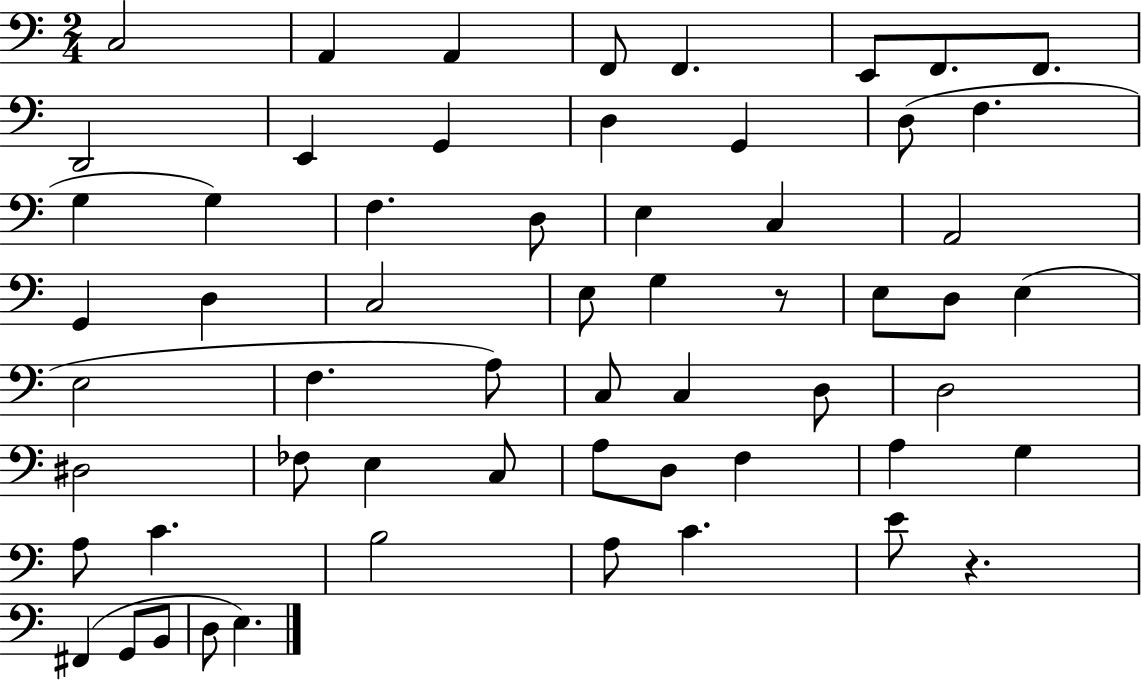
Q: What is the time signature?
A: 2/4